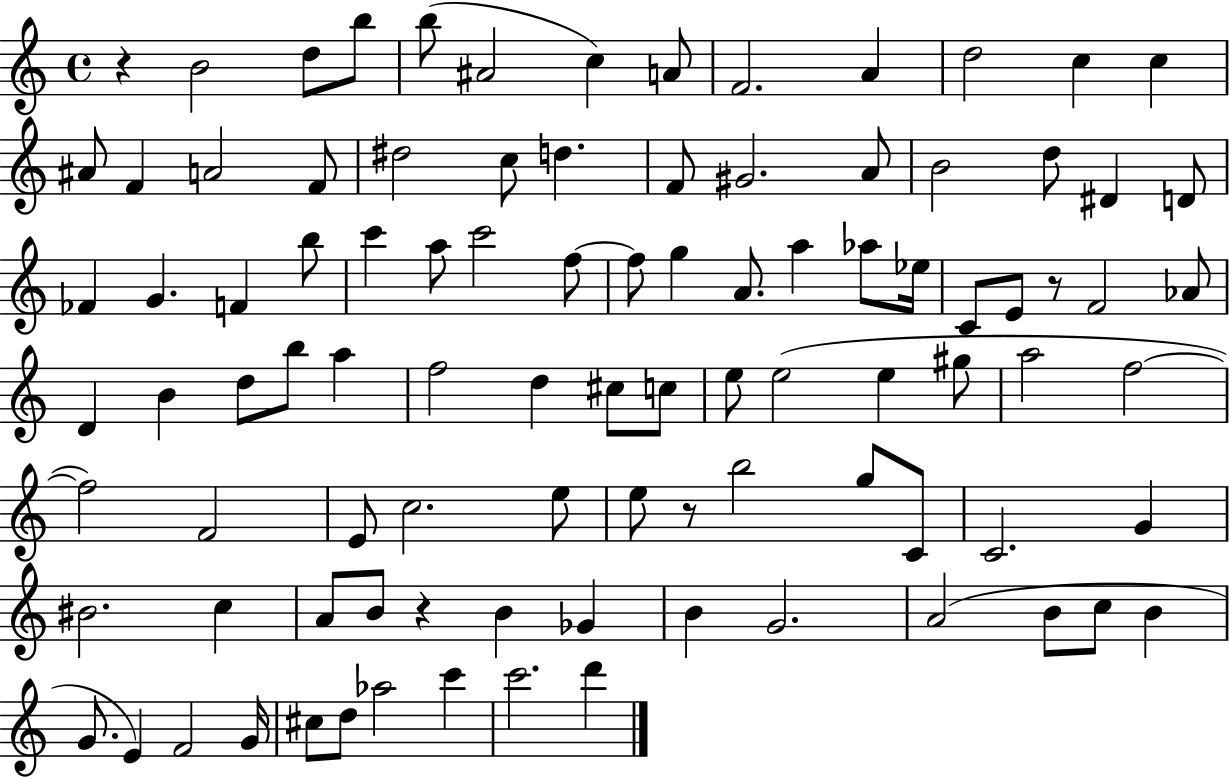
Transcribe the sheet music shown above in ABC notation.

X:1
T:
M:C
L:1/8
K:C
z2 B4 d b | (b ^A4 c2) =A | F6 A2 | d4 c2 c2 |
^A F2 =A4 F | ^d4 c =d3 | F ^G6 A | B4 d ^D2 =D |
_F2 G3 =F2 b | c'2 a c'4 f- | f g2 A3/2 a2 _a _e/2 | C E z F4 _A |
D2 B2 d b a2 | f4 d2 ^c =c | e (e4 e2 ^g | a4 f4- |
f4) F4 | E c6 e | e z b4 g C | C6 G2 |
^B6 c2 | A B z2 B2 _G2 | B2 G6 | (A4 B c B2 |
G3/2 E2) F4 G/2 | ^c d _a4 =c'2 | c'6 d'2 |]